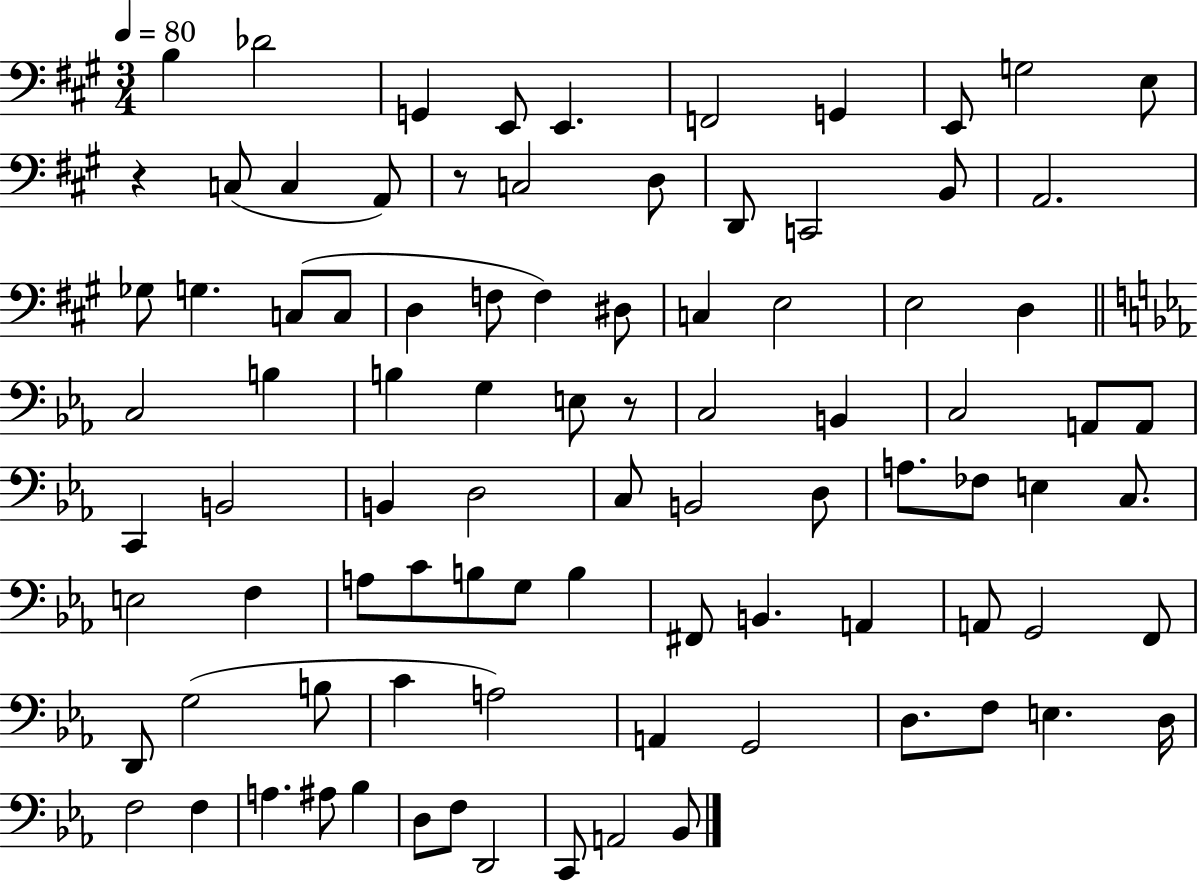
X:1
T:
M:3/4
L:1/8
Q:1/4=80
K:A clef=bass
B,2 _D4 | =G,,2 E,, E,,3 | =F,,4 =G,,2 | E,, =G,4 E, |
z2 (=C, =C,2 A,,) | z =C,4 D, | D,, =C,,4 B,, | A,,6 |
_G, =G,3 (=C, =C, | D,2 =F, =F,2) ^D, | =C,2 E,4 | E,4 D,2 ||
K:Eb clef=bass
C,4 =B,2 | =B,2 G,2 =E, z | C,4 =B,,2 | C,4 =A,, =A,, |
C,,2 =B,,4 | =B,,2 D,4 | C, =B,,4 D, | =A,3/2 _F, =E,2 C,3/2 |
=E,4 F,2 | =A, C =B, G, =B,2 | ^F,, =B,,3 =A,,2 | =A,, G,,4 F,, |
D,, (G,4 =B, | C2 =A,4) | =A,,2 G,,4 | D,3/2 F, =E,3 D,/2 |
F,4 F,2 | =A,3 ^A, B,2 | D, F, D,,4 | C,, =A,,4 B,, |]